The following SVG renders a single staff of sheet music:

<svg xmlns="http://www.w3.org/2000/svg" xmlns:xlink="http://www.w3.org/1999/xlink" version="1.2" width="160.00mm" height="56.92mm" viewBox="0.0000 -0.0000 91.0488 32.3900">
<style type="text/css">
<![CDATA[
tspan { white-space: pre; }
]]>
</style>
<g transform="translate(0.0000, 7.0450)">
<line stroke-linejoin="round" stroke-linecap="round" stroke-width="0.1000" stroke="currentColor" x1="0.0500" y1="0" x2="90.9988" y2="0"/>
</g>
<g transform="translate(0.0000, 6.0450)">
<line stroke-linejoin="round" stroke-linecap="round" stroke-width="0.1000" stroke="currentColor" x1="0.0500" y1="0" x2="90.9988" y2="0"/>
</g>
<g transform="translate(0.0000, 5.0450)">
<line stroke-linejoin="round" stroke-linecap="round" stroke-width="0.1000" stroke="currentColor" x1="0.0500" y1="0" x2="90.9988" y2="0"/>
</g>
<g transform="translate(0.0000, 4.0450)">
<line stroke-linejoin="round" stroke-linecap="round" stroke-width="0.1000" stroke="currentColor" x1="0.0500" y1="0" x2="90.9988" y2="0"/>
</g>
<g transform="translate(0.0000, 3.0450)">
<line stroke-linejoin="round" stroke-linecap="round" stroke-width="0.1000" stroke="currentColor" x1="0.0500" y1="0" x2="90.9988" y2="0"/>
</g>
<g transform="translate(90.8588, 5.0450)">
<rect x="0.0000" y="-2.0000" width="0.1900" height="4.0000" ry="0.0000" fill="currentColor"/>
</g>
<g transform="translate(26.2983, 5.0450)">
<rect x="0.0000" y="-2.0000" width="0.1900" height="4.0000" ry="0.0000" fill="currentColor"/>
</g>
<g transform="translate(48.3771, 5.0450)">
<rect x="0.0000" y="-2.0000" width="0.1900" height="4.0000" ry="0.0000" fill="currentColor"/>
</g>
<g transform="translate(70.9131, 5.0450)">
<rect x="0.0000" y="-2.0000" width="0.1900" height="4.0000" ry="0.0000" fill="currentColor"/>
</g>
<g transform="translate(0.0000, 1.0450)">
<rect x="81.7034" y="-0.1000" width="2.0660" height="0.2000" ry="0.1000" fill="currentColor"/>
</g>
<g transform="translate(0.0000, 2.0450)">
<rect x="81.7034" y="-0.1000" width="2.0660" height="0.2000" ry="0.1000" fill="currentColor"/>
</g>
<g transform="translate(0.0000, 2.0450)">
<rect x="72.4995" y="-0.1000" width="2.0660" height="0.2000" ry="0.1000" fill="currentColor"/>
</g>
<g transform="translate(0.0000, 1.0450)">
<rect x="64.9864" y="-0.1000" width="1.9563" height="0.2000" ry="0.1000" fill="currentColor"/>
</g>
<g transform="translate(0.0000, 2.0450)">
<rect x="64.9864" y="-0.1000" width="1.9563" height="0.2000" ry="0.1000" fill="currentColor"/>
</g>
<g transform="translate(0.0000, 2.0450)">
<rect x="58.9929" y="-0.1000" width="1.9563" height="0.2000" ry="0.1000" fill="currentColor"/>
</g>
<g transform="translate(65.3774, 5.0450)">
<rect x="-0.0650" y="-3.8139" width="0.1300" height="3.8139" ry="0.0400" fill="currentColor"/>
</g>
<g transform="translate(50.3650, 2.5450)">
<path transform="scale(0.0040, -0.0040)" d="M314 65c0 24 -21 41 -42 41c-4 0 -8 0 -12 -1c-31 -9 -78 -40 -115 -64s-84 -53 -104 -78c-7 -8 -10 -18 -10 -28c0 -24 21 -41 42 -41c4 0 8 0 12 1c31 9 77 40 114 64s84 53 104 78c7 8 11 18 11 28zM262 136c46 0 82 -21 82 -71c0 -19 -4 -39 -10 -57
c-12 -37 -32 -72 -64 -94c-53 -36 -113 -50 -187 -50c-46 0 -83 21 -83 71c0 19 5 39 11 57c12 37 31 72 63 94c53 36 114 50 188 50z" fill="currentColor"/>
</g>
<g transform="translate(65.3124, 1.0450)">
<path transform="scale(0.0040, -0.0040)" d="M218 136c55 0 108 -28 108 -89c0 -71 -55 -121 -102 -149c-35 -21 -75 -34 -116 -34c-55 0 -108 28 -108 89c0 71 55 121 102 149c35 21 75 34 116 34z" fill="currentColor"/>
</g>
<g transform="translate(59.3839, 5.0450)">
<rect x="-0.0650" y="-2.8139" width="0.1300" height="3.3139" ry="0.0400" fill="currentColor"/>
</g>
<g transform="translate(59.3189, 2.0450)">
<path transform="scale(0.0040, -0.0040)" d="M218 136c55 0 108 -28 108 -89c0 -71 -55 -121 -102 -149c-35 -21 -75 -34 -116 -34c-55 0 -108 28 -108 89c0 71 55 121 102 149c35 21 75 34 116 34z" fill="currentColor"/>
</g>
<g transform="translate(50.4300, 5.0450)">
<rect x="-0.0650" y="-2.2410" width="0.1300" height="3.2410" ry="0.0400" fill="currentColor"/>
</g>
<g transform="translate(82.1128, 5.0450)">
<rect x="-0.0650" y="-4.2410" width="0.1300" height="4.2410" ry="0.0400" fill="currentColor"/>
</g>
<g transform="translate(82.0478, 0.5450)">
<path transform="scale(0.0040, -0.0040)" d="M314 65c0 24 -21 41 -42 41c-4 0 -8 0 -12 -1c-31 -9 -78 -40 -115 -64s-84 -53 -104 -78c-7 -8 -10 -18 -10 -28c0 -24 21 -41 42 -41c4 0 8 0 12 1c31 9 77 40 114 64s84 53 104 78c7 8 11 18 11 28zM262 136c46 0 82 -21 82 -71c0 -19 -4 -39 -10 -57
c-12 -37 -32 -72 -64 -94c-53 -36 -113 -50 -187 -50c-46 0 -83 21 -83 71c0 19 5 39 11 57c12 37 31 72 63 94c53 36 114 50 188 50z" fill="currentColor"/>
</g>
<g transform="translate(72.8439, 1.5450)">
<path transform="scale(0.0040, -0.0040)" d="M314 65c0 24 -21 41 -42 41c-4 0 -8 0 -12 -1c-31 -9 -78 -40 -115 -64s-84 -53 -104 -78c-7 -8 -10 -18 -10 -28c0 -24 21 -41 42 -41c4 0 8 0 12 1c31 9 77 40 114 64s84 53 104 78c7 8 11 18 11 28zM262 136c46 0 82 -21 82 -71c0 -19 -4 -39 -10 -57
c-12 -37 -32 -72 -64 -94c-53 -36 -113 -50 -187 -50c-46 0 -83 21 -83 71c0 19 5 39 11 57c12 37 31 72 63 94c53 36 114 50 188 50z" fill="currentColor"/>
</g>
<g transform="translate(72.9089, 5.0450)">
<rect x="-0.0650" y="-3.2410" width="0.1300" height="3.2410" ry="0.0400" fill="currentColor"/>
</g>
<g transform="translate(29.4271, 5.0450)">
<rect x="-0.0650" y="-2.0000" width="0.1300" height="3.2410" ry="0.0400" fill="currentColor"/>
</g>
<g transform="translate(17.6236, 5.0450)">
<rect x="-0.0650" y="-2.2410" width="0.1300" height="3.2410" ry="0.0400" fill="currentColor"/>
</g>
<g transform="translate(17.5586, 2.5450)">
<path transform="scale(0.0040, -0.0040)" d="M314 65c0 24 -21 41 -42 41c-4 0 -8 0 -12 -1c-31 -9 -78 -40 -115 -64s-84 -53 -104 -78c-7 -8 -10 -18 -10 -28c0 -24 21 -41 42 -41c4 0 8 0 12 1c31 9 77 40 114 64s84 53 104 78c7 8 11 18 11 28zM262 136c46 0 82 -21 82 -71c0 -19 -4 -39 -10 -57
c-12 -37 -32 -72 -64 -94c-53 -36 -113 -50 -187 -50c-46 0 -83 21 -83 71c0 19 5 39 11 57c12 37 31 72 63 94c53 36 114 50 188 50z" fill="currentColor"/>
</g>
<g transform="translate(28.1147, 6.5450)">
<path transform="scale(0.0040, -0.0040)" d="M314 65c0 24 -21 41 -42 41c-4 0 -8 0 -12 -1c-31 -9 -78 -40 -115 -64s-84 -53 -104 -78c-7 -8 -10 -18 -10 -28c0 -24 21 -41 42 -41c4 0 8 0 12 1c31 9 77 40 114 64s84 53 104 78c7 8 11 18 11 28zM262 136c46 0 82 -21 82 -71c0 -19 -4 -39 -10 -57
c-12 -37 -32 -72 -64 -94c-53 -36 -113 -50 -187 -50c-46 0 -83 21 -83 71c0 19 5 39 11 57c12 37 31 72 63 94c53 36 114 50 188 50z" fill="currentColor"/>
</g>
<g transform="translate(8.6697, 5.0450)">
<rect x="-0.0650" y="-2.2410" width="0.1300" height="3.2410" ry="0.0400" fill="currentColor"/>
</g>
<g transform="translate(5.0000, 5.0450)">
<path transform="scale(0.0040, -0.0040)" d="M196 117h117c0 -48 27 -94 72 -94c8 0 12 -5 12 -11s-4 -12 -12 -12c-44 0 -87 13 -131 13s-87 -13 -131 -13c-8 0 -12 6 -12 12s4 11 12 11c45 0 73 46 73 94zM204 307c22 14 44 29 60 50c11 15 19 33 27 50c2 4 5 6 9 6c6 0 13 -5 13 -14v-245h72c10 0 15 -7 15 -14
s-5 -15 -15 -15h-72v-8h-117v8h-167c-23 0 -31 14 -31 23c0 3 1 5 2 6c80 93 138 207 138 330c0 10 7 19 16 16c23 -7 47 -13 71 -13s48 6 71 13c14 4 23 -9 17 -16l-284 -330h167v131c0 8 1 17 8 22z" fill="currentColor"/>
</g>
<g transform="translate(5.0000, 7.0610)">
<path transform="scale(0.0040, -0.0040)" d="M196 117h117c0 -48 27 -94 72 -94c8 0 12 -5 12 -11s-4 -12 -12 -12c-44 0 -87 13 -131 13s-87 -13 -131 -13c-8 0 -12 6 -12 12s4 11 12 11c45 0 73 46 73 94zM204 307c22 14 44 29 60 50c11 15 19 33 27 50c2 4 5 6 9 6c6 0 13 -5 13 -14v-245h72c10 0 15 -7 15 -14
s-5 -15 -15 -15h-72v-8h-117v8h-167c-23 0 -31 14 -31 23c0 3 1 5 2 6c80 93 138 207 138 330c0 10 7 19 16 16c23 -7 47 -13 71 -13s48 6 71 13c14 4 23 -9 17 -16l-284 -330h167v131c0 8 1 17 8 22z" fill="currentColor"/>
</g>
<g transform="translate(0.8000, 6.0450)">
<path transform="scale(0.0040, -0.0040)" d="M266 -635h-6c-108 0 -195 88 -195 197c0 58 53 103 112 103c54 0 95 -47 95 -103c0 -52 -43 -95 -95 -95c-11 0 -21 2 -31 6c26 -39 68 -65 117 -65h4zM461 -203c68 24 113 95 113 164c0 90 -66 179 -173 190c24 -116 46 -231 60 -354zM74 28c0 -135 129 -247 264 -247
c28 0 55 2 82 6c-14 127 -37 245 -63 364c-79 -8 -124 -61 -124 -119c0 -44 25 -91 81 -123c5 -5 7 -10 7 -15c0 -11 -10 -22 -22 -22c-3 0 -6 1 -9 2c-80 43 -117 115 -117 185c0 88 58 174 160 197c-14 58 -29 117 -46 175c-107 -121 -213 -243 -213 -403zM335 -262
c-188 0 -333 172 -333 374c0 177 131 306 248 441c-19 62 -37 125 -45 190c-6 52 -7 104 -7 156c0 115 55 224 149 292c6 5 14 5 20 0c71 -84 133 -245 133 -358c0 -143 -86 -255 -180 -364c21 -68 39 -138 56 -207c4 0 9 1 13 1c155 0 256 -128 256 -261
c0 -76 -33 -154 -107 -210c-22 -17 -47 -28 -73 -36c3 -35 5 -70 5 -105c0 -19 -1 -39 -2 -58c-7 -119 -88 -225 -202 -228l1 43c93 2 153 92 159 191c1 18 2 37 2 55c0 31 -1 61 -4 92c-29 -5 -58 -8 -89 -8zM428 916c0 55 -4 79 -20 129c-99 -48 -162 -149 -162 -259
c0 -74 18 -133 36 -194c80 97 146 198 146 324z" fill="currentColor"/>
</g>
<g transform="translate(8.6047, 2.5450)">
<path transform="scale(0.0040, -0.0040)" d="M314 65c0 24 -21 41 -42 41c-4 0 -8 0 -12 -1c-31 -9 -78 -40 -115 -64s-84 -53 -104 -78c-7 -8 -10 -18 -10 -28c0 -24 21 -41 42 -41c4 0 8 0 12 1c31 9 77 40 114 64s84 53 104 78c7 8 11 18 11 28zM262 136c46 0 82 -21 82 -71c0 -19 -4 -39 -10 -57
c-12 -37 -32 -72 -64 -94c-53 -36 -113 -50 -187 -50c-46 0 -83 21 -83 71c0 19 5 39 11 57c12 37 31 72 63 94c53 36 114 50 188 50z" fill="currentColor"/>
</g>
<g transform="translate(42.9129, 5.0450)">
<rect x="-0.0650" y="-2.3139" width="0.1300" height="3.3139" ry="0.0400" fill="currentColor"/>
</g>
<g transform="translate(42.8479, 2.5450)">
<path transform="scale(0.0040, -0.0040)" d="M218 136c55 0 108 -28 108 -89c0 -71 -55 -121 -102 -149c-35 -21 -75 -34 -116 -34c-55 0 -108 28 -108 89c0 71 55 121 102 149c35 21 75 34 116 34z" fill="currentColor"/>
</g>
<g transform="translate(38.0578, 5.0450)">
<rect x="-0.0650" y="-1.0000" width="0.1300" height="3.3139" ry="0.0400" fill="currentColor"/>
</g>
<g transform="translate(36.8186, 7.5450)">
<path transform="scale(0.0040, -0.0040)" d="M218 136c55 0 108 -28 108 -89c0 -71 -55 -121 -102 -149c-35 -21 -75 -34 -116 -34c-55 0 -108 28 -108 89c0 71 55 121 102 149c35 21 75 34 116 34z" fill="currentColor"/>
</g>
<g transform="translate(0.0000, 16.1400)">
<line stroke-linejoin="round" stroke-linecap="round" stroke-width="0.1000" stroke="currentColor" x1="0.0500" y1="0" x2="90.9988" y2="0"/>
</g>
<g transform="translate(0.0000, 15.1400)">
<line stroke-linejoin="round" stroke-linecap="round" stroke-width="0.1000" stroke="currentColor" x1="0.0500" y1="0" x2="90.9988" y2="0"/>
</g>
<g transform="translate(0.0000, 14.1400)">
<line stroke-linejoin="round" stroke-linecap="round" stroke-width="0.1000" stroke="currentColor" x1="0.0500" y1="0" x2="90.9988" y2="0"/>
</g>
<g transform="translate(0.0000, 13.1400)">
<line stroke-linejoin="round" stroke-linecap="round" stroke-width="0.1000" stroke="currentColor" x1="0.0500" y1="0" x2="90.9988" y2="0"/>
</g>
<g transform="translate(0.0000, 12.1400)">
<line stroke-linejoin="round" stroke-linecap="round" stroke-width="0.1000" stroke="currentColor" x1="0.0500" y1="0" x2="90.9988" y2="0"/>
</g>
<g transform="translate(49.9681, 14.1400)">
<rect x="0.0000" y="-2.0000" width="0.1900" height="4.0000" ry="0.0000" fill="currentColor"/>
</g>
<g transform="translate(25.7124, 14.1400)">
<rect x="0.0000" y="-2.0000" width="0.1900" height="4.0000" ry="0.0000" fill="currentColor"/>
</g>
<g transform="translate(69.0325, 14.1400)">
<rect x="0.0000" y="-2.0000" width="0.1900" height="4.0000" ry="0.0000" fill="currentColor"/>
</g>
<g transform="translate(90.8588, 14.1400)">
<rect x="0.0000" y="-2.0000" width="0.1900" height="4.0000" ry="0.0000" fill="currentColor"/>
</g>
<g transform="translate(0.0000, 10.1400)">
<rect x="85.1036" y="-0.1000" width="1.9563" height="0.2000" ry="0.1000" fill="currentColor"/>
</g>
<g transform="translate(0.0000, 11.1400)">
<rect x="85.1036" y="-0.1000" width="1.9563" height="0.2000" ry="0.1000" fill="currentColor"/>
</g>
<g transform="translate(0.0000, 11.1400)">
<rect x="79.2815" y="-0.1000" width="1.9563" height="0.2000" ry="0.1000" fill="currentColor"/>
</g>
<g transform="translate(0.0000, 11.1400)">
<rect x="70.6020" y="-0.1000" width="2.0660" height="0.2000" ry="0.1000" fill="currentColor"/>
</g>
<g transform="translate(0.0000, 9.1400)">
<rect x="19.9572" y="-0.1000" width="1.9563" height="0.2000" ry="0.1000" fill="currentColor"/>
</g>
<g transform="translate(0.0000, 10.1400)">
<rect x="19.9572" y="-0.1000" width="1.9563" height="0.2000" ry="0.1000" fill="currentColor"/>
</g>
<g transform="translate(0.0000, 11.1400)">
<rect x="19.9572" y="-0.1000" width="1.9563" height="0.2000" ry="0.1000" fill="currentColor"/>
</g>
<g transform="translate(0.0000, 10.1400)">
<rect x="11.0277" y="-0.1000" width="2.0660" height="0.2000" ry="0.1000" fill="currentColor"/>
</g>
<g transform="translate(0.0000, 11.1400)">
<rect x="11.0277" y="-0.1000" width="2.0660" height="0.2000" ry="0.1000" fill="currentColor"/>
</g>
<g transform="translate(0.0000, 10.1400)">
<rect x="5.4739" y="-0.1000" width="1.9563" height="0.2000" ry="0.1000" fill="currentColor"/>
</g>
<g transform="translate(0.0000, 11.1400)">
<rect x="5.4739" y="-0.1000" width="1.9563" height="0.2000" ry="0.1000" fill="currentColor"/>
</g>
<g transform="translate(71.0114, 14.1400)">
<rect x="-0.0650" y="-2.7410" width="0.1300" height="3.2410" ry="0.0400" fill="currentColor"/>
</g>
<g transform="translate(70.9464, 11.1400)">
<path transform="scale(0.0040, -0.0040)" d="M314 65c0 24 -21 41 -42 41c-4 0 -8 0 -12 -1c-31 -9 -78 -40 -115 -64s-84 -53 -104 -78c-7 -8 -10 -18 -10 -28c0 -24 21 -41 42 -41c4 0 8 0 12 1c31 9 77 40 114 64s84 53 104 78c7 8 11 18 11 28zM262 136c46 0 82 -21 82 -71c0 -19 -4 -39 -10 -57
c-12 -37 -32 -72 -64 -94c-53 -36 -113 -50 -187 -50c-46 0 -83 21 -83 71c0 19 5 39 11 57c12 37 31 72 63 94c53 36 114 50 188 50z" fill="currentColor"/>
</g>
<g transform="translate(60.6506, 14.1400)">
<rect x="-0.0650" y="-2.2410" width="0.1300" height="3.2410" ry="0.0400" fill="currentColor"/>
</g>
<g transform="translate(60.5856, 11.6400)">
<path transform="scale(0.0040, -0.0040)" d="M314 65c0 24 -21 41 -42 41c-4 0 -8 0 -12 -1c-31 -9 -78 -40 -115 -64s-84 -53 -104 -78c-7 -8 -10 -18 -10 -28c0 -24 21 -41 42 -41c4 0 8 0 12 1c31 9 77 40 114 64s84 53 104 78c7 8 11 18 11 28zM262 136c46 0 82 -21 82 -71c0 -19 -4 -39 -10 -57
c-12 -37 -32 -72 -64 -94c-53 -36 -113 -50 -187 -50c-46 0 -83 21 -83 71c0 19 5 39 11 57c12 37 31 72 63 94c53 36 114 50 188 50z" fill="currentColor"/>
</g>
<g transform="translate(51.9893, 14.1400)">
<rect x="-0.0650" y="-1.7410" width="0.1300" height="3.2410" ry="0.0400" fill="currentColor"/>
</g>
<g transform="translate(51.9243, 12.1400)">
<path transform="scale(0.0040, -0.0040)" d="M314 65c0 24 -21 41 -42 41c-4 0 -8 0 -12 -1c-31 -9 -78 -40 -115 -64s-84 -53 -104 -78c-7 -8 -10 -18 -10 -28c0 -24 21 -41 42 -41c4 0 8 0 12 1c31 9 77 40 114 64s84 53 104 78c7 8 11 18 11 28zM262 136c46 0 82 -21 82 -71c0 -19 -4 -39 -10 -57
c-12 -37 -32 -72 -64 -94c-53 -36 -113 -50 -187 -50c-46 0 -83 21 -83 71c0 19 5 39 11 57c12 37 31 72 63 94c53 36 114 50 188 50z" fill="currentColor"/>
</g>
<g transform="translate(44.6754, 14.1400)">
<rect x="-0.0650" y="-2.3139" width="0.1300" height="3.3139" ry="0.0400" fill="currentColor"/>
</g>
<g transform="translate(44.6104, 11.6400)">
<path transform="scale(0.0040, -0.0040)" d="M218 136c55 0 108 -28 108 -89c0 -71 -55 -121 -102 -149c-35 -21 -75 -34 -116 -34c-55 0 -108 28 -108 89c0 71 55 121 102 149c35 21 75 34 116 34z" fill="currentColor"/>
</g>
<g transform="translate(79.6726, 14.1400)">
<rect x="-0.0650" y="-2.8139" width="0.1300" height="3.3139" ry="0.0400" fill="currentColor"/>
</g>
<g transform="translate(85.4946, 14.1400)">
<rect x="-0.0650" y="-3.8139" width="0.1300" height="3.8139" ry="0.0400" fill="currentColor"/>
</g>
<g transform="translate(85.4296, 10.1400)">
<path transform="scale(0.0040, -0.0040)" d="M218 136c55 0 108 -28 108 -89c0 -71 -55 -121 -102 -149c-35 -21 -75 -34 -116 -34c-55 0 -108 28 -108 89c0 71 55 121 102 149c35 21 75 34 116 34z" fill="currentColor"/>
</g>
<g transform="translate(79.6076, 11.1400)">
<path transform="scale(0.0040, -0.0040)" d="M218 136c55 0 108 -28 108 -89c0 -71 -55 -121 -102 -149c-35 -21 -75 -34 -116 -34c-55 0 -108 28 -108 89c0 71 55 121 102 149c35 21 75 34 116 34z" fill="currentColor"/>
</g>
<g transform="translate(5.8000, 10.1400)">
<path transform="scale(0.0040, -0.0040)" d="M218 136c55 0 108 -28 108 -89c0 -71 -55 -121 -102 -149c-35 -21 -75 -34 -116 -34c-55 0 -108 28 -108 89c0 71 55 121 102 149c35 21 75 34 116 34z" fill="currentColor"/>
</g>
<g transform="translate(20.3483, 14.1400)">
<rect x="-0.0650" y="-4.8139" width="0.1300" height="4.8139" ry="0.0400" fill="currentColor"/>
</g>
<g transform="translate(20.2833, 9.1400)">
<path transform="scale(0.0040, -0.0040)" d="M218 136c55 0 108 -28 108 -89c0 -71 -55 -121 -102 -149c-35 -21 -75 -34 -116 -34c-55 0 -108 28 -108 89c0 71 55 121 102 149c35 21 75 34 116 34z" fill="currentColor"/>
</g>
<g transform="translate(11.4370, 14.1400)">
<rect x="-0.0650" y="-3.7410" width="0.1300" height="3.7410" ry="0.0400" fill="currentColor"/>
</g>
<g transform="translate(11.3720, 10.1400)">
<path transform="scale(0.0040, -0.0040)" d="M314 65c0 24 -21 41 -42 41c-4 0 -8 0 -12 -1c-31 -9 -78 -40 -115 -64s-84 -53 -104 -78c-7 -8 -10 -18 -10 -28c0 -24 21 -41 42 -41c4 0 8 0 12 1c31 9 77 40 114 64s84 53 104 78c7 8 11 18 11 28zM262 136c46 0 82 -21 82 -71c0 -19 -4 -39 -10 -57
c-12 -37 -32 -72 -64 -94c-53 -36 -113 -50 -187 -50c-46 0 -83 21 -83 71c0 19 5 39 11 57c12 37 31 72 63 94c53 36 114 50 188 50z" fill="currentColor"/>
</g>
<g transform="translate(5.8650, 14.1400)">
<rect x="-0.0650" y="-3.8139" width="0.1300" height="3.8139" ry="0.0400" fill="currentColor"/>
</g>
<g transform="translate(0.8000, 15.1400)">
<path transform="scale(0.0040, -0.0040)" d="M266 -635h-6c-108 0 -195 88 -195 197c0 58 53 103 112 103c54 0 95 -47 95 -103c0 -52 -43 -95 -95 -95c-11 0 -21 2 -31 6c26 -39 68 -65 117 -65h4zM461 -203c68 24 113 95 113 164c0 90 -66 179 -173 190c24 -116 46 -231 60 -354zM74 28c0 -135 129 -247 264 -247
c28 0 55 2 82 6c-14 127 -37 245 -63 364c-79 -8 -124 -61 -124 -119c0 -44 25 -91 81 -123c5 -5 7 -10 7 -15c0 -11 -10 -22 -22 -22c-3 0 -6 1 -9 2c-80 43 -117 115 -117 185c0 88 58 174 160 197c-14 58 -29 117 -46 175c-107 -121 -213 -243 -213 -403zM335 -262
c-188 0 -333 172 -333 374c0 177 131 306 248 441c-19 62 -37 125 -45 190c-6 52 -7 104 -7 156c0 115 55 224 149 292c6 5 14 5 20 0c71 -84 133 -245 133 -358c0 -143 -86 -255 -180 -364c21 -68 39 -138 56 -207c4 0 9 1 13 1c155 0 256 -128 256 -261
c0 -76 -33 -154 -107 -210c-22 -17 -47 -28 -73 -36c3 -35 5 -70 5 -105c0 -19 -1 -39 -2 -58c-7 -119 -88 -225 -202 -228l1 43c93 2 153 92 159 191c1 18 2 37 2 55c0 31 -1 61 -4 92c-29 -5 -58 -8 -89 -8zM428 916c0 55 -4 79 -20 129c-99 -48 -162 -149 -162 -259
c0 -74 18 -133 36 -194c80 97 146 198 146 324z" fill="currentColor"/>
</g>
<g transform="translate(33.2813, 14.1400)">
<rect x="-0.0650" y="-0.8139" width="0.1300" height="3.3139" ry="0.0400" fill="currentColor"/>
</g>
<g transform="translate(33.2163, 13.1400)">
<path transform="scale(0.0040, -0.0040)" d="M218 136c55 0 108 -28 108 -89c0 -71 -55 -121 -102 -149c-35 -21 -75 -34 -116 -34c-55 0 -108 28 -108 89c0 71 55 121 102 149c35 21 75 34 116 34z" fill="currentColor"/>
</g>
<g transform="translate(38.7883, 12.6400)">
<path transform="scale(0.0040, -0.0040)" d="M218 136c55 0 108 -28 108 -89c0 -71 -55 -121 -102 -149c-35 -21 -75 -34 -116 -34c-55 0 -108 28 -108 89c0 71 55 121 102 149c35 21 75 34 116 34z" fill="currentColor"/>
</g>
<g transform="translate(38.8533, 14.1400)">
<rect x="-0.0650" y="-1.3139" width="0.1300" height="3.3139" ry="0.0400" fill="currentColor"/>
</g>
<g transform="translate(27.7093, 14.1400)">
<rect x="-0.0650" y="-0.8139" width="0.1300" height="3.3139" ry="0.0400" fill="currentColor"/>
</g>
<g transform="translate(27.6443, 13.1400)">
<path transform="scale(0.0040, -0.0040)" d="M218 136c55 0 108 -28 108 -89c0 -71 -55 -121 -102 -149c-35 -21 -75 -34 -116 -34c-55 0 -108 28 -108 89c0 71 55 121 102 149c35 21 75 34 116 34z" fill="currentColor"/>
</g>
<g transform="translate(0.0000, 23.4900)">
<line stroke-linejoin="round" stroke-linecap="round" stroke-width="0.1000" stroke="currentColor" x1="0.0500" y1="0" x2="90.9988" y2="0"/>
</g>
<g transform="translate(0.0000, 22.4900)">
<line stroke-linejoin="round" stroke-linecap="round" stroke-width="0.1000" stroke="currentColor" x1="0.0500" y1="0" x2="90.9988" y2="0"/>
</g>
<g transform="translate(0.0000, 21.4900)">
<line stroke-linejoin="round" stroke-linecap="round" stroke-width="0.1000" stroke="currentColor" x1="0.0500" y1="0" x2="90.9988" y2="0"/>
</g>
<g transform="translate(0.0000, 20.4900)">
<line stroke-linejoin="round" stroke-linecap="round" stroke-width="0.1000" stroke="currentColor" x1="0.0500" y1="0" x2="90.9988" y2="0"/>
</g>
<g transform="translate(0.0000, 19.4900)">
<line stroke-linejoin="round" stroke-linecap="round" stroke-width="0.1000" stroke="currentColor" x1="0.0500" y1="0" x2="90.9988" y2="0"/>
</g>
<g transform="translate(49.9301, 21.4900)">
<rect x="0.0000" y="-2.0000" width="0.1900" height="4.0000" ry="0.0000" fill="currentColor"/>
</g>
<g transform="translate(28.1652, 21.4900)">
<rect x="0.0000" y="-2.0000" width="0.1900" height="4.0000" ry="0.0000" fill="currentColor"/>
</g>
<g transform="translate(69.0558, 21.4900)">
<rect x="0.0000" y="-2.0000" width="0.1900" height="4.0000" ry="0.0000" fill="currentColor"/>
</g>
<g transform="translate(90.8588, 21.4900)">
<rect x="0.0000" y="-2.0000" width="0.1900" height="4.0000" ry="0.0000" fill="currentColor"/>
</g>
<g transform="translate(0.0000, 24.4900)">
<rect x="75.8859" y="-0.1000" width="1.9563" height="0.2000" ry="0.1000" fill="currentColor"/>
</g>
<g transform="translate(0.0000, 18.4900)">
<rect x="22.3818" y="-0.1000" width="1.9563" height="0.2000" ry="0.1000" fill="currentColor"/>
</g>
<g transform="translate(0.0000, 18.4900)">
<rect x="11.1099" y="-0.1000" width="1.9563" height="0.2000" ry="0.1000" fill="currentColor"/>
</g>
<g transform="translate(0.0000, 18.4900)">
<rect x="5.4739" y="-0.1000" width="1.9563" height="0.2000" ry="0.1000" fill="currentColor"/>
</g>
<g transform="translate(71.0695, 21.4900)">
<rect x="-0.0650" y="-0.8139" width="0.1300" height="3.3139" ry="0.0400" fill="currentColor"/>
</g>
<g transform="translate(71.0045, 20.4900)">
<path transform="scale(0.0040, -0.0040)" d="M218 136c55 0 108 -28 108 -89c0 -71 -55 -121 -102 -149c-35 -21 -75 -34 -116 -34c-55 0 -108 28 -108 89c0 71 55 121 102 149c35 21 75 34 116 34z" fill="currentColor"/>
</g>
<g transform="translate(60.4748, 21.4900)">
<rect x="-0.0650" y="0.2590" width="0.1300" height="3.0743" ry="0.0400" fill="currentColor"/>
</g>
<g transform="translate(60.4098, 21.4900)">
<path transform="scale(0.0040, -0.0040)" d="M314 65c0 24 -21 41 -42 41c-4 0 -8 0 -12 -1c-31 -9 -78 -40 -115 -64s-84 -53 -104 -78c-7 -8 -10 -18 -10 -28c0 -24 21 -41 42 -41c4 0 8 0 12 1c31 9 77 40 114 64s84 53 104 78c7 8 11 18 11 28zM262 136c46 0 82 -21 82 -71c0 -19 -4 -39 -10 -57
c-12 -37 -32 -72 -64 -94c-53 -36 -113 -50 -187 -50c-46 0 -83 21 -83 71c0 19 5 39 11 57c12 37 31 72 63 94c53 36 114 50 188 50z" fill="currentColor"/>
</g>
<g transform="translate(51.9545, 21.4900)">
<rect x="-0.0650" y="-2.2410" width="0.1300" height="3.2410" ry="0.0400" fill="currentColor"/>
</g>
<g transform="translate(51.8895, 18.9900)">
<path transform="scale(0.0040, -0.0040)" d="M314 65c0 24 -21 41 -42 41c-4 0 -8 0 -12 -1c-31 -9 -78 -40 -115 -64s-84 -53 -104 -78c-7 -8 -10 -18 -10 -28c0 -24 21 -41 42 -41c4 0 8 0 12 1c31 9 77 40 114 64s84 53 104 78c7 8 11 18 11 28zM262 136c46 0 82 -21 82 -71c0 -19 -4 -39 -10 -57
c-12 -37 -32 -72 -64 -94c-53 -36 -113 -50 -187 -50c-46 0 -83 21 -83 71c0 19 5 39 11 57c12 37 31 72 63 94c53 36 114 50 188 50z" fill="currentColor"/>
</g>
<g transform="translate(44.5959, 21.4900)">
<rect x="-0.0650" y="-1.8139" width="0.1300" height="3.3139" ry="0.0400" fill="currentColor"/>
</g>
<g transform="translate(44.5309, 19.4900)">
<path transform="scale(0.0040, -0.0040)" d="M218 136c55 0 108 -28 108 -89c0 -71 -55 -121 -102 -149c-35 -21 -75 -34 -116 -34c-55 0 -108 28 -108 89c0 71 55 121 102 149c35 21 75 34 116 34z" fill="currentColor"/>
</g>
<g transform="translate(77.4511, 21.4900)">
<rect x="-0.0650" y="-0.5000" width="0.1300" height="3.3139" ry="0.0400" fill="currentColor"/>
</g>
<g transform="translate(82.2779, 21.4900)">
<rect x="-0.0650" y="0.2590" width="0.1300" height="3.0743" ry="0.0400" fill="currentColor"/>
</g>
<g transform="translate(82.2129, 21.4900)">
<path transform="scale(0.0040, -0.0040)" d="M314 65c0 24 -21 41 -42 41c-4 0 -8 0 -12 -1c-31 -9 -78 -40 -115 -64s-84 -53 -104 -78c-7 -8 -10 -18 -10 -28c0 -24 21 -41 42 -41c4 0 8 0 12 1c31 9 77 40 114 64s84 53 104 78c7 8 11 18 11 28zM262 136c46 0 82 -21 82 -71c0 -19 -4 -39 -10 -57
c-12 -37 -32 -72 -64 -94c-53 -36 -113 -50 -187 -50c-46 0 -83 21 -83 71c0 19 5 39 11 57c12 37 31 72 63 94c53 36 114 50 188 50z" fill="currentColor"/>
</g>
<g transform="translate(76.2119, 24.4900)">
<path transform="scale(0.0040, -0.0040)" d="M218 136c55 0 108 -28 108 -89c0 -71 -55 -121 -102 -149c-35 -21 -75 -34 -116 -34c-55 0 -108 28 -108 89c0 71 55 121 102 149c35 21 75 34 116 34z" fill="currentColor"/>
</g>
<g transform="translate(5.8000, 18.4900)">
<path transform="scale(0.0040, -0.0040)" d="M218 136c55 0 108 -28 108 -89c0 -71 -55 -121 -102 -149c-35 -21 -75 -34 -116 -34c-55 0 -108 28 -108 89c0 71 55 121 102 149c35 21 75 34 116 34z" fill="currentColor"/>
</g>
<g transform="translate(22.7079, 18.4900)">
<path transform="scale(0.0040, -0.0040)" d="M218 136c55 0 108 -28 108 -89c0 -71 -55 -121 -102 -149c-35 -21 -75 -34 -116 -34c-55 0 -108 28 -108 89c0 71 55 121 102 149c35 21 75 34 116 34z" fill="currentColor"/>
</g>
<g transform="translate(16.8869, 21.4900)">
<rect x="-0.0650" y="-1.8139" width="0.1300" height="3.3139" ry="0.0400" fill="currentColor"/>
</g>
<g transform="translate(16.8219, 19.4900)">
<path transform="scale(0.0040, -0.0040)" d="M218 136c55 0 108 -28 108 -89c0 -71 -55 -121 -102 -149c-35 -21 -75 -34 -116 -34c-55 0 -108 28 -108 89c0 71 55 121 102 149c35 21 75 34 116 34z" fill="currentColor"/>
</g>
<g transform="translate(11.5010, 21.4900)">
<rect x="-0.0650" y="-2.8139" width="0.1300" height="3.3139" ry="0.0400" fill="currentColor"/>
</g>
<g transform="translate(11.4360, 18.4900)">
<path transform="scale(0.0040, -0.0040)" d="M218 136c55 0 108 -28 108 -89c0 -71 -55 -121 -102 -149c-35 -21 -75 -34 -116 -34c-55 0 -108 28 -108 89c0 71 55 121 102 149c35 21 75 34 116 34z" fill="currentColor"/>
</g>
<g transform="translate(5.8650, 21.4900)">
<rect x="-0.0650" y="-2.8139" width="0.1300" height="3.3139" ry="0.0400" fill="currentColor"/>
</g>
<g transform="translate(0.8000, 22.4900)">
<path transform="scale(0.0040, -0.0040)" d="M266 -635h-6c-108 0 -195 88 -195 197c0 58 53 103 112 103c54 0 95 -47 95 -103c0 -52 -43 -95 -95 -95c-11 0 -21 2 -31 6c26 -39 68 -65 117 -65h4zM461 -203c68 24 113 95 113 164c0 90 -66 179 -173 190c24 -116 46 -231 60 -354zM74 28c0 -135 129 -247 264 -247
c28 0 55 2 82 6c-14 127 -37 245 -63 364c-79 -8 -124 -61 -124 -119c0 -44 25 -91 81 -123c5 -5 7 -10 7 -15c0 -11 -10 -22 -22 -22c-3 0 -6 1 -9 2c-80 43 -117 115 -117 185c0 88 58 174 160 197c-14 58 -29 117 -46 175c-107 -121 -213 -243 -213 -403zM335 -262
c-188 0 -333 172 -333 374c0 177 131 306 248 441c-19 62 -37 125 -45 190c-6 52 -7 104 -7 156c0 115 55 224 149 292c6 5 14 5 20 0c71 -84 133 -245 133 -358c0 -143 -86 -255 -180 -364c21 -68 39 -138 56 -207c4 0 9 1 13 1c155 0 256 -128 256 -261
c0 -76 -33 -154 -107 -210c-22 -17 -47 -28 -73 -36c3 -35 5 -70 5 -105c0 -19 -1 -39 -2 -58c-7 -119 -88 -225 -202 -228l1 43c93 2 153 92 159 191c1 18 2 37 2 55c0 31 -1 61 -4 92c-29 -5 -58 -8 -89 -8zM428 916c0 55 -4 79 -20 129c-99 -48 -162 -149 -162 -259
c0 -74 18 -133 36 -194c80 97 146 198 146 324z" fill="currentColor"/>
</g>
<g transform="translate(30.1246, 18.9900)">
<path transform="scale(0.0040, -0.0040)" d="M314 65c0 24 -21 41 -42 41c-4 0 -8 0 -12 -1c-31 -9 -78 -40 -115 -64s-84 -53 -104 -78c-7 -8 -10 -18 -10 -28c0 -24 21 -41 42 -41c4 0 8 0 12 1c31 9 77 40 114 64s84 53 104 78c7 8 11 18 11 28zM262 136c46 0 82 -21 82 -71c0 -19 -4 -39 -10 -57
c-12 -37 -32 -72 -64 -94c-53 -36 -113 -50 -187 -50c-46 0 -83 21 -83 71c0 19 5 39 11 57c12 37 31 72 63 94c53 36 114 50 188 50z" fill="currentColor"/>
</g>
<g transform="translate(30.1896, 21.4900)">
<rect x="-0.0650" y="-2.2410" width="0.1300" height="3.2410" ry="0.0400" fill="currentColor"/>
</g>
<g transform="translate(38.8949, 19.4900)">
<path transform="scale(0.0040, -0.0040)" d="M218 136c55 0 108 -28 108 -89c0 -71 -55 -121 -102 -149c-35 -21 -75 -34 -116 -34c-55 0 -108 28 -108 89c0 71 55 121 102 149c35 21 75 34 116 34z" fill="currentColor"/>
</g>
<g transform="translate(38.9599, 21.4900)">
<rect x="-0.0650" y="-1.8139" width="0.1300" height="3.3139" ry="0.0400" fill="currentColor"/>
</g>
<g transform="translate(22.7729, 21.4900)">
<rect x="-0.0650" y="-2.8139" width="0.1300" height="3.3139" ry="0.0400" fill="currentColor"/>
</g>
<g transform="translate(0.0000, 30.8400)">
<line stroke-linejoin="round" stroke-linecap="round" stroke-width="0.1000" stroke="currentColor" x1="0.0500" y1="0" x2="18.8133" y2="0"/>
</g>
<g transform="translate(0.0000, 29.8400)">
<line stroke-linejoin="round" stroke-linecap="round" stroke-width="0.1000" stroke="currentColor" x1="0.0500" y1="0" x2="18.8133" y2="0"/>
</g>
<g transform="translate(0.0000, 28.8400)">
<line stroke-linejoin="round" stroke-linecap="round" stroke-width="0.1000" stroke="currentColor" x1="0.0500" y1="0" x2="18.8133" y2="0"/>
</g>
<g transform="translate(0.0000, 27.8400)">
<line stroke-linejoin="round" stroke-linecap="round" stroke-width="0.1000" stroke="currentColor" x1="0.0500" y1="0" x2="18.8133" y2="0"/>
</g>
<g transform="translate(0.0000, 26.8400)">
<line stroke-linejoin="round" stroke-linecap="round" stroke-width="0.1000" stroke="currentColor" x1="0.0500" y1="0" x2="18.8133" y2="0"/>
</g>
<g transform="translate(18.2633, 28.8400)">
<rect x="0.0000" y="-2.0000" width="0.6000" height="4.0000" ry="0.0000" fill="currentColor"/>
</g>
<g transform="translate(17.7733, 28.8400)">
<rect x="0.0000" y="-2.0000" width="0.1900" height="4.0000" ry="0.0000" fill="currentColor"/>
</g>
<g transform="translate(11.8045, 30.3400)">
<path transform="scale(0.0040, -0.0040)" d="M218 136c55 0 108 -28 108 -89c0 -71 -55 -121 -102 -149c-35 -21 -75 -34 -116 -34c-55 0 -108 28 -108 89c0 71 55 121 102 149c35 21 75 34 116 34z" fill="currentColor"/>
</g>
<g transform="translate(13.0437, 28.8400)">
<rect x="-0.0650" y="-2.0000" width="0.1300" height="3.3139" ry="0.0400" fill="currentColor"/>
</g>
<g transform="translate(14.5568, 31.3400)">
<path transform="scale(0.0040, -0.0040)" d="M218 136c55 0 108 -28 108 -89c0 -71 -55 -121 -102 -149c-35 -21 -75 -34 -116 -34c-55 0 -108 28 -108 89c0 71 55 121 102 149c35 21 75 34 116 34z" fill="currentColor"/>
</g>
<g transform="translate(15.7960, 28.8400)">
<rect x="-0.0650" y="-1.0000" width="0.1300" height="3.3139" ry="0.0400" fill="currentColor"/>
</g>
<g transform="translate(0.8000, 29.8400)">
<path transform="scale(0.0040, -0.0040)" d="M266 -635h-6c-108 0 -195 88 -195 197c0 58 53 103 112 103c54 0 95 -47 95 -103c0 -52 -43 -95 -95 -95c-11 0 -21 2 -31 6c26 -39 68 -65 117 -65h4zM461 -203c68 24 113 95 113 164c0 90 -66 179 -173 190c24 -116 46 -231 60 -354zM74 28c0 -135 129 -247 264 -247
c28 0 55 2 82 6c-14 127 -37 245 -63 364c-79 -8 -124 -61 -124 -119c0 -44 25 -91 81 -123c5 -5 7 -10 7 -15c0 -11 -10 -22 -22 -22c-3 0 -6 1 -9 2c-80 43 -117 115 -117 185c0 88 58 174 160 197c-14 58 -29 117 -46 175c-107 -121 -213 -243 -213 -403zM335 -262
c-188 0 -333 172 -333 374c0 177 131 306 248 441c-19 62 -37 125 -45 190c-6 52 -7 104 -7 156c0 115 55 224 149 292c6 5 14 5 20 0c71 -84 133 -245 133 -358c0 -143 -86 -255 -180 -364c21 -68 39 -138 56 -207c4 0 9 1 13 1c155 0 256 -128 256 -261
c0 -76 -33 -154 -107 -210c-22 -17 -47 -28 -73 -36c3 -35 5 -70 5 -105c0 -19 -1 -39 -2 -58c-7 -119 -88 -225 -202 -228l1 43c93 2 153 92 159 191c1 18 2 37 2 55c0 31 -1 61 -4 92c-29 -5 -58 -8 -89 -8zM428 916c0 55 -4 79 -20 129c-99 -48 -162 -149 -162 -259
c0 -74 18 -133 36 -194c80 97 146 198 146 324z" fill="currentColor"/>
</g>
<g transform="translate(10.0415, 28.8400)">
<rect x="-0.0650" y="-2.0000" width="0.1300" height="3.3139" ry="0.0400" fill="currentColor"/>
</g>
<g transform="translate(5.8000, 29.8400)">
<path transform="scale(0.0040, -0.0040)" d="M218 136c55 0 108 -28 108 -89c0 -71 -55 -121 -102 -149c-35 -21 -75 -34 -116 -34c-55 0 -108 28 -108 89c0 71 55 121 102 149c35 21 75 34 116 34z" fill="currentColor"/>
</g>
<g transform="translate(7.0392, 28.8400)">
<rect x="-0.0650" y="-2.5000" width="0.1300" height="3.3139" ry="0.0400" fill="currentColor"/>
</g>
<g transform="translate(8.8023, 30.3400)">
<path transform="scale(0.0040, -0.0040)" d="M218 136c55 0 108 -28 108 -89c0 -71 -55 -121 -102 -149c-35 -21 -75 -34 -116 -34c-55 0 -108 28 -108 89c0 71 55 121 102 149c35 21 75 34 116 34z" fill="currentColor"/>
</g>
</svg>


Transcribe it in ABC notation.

X:1
T:
M:4/4
L:1/8
K:C
g4 g4 | F4 D2 g2 | g4 a2 c'2 | b4 d'4 |
c'2 c'4 e'2 | d2 d2 e2 g2 | f4 g4 | a4 a2 c'2 |
a2 a2 f2 a2 | g4 f2 f2 | g4 B4 | d2 C2 B4 |
G2 F2 F2 D2 |]